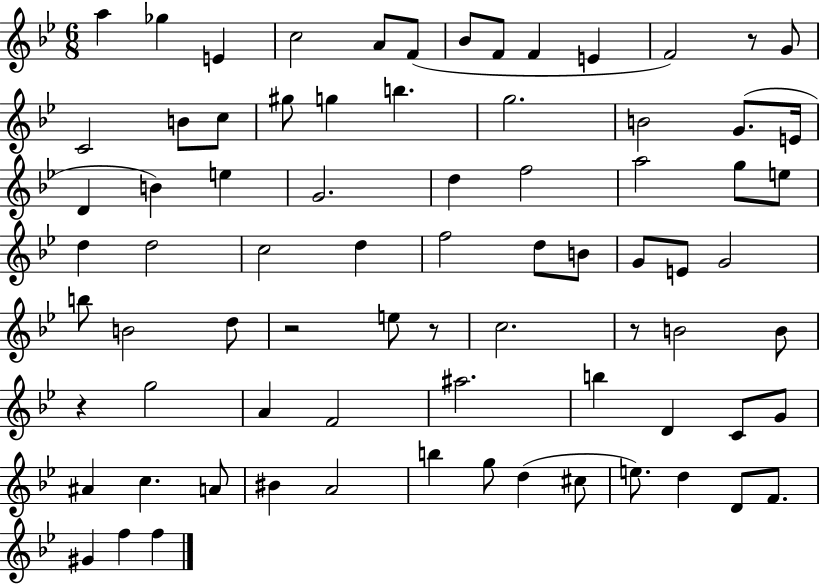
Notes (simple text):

A5/q Gb5/q E4/q C5/h A4/e F4/e Bb4/e F4/e F4/q E4/q F4/h R/e G4/e C4/h B4/e C5/e G#5/e G5/q B5/q. G5/h. B4/h G4/e. E4/s D4/q B4/q E5/q G4/h. D5/q F5/h A5/h G5/e E5/e D5/q D5/h C5/h D5/q F5/h D5/e B4/e G4/e E4/e G4/h B5/e B4/h D5/e R/h E5/e R/e C5/h. R/e B4/h B4/e R/q G5/h A4/q F4/h A#5/h. B5/q D4/q C4/e G4/e A#4/q C5/q. A4/e B#4/q A4/h B5/q G5/e D5/q C#5/e E5/e. D5/q D4/e F4/e. G#4/q F5/q F5/q